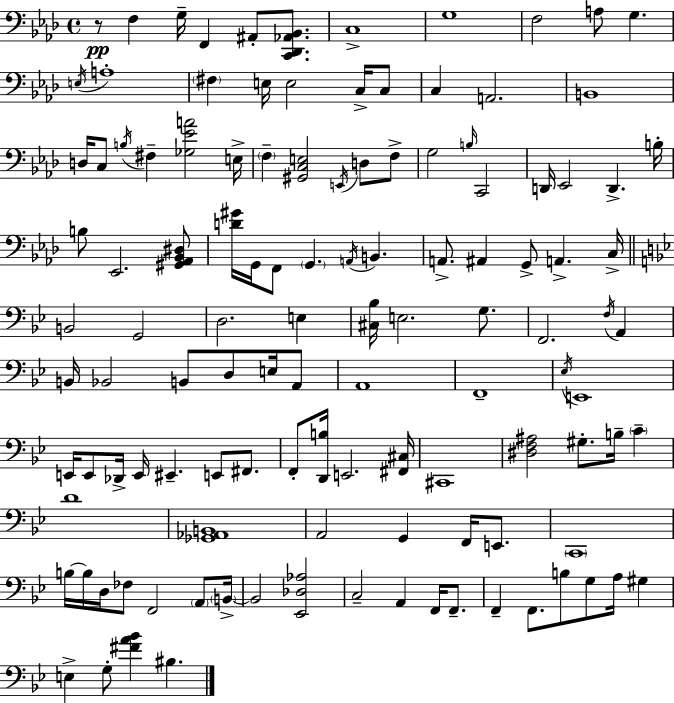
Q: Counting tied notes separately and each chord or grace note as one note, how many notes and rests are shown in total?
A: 119